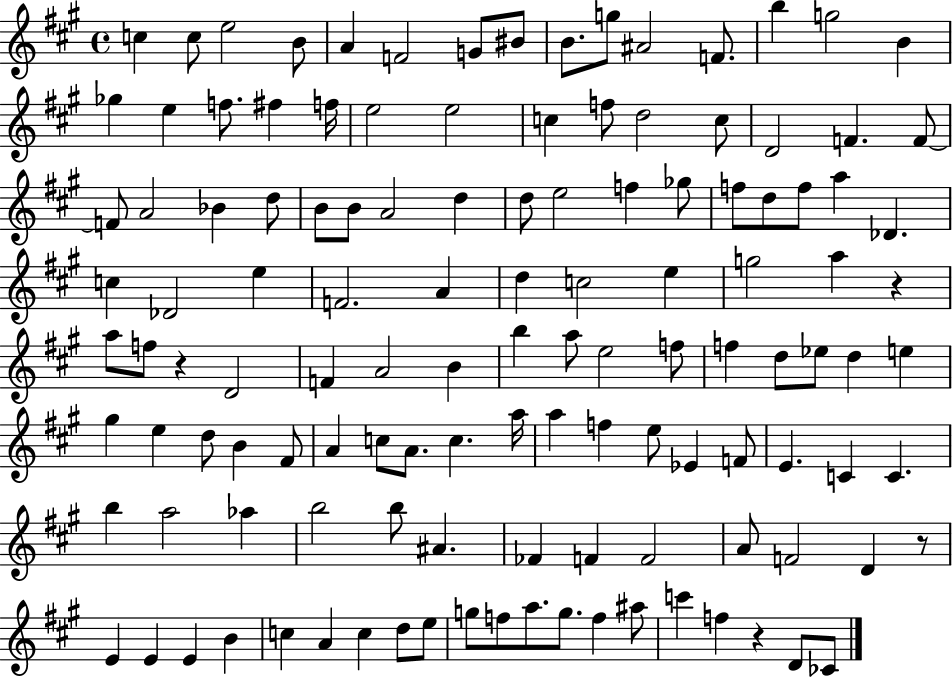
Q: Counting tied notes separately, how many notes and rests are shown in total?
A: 124